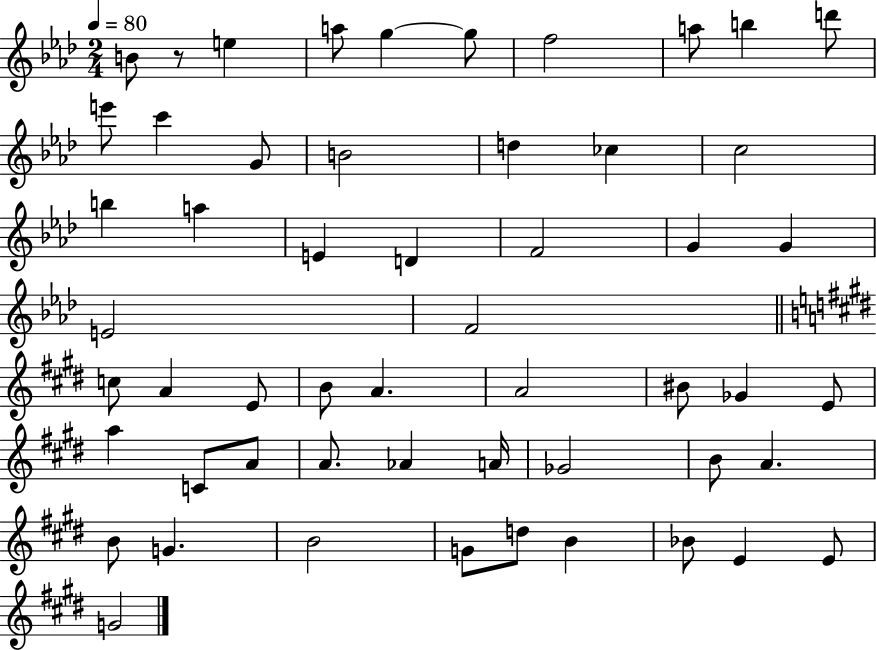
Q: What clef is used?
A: treble